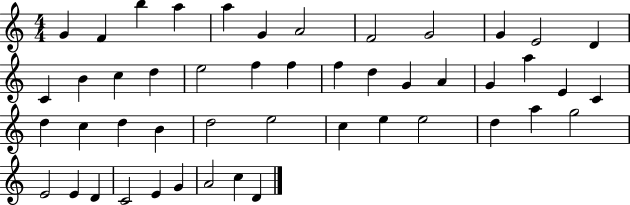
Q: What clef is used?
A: treble